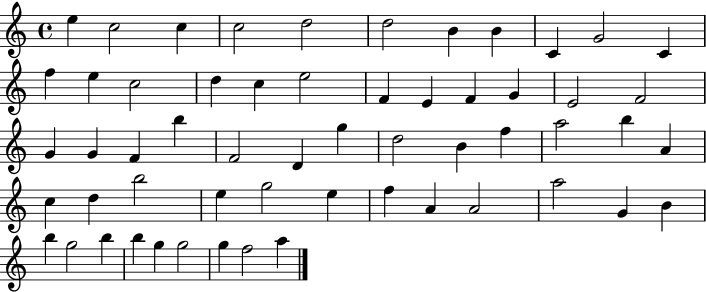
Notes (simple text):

E5/q C5/h C5/q C5/h D5/h D5/h B4/q B4/q C4/q G4/h C4/q F5/q E5/q C5/h D5/q C5/q E5/h F4/q E4/q F4/q G4/q E4/h F4/h G4/q G4/q F4/q B5/q F4/h D4/q G5/q D5/h B4/q F5/q A5/h B5/q A4/q C5/q D5/q B5/h E5/q G5/h E5/q F5/q A4/q A4/h A5/h G4/q B4/q B5/q G5/h B5/q B5/q G5/q G5/h G5/q F5/h A5/q